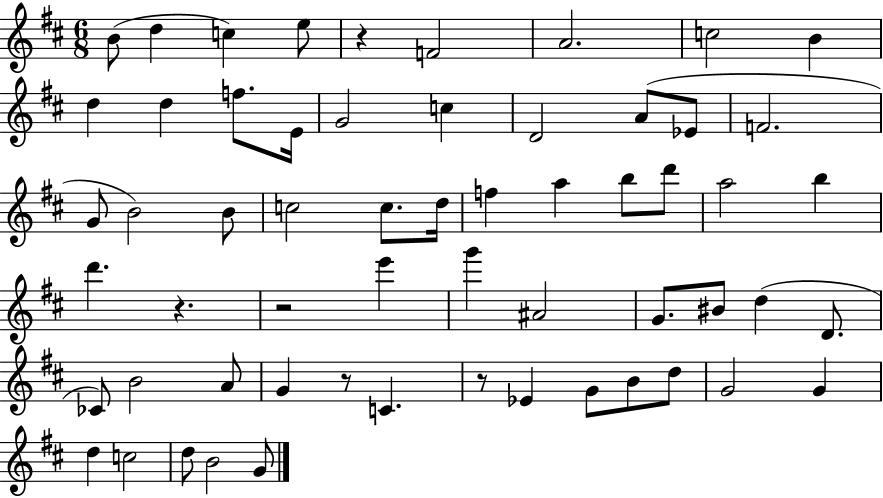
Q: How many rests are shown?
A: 5